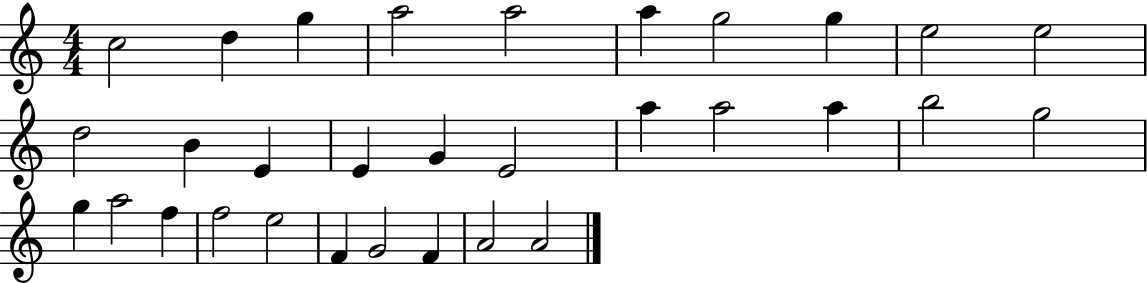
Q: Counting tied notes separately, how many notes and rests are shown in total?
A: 31